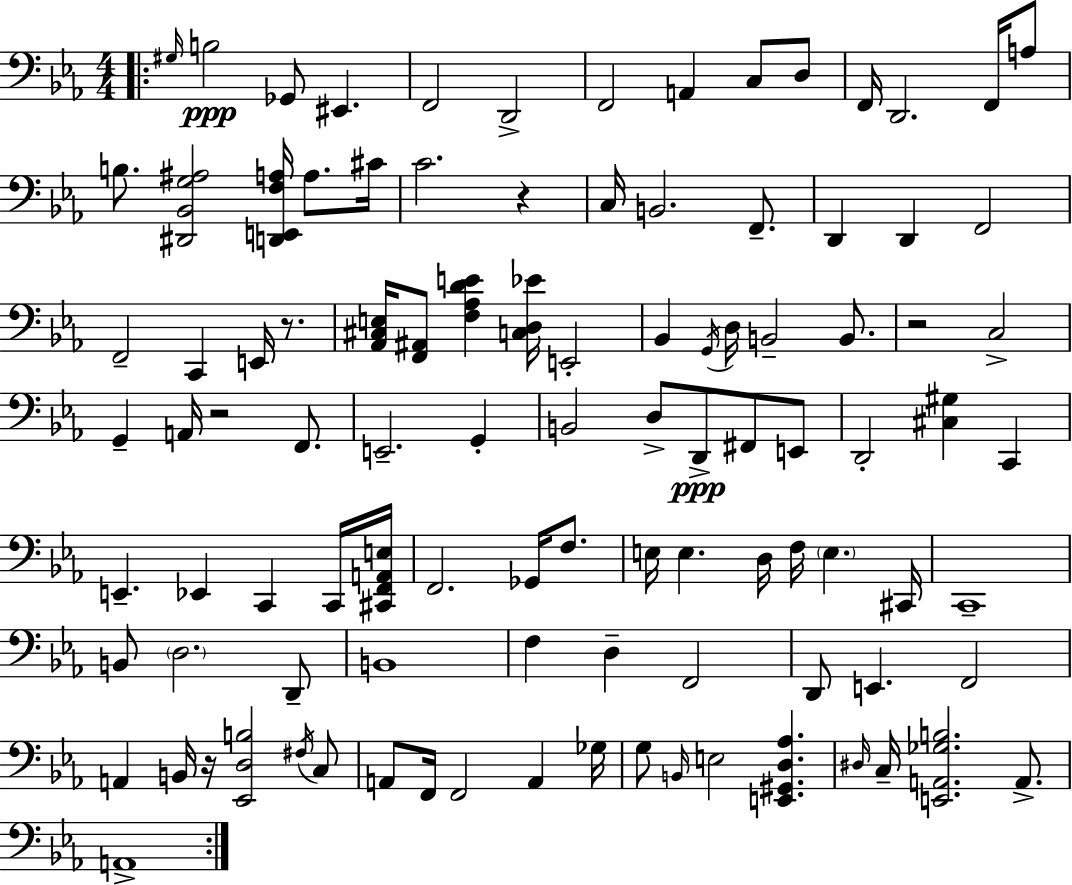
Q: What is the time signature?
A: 4/4